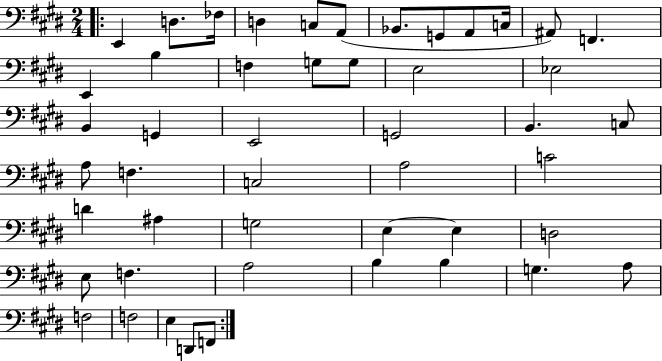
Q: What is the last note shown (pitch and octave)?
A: F2